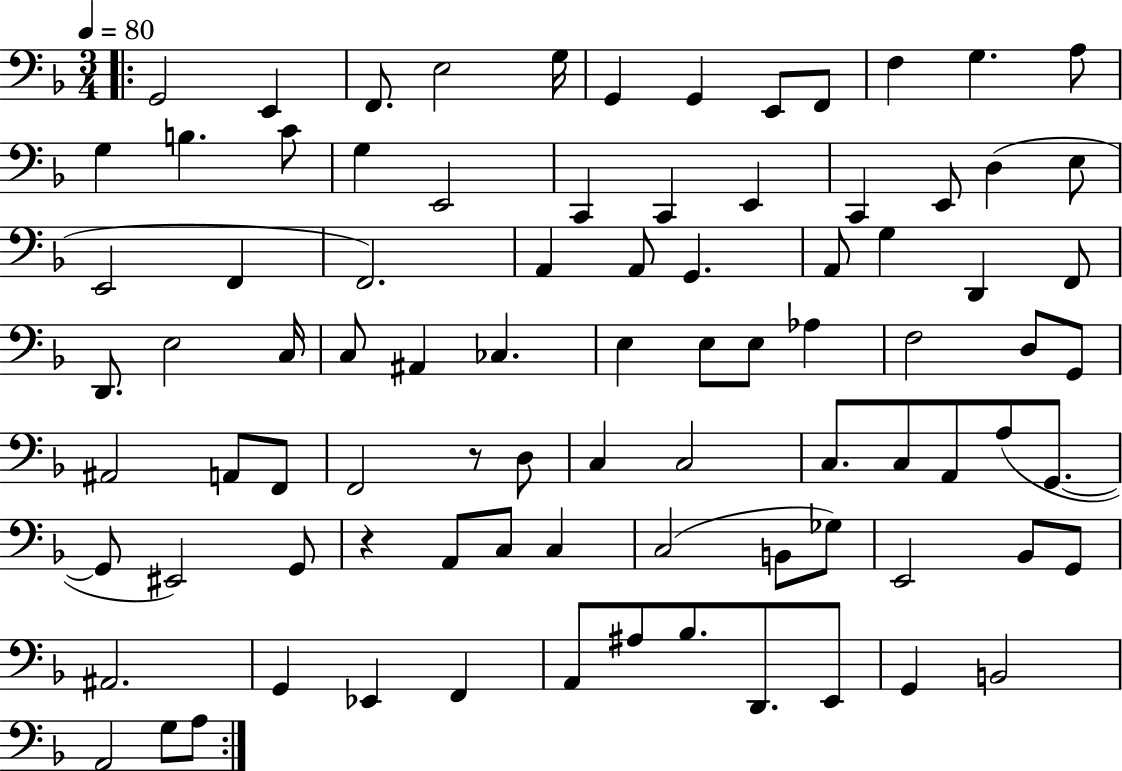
X:1
T:
M:3/4
L:1/8
Q:1/4=80
K:F clef=bass
|: G,,4 E,,2 | F,,3/2 E,4 G,/2 | G,,2 G,,2 E,, F,, | F,2 G,3 A, |
G,2 =B,3 C | G,2 E,,4 | C,,2 C,,2 E,,2 | C,,2 E,, (D,2 E, |
E,,4 F,,2 | F,,6) | A,,2 A,, G,,3 | A,, G,2 D,,2 F,, |
D,,3/2 E,4 C,/2 | C, ^A,,2 _C,3 | E,2 E, E, _A,2 | F,4 D, G,, |
^A,,4 =A,, F,, | F,,4 z D, | C,2 C,4 | C,3/2 C, A,, (A, G,,3/2- |
G,, ^E,,4) G,, | z2 A,, C, C,2 | (C,4 =B,, _G,) | E,,4 B,, G,, |
^A,,6 | G,,2 _E,,2 F,,2 | A,, ^A, B,3/2 D,,3/2 E,, | G,,2 =B,,4 |
A,,4 G, A, :|